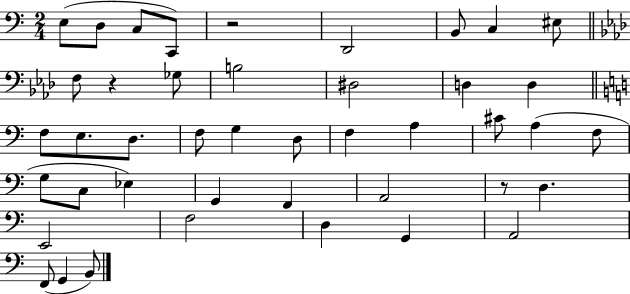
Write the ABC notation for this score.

X:1
T:
M:2/4
L:1/8
K:C clef=bass
(E, D, C, C,,) | z4 | D,,4 | B,, C,2 ^E, ||
K:Fm clef=bass
F, z2 _G, | =B,4 | ^D,4 | =D,2 =D,2 ||
K:Am clef=bass
F, E,3/2 D,3/2 | F, G,2 D, | F,2 A,2 | ^C (A,2 F, |
G, C, _E,2) | G,,2 F,,2 | A,,4 | z D,3 |
E,,4 | F,4 | D,2 G,,2 | A,,4 |
(F,, G,,2 B,,) |]